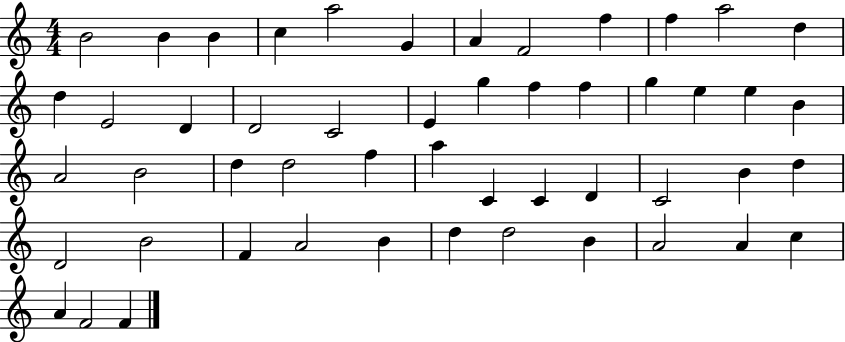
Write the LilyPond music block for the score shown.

{
  \clef treble
  \numericTimeSignature
  \time 4/4
  \key c \major
  b'2 b'4 b'4 | c''4 a''2 g'4 | a'4 f'2 f''4 | f''4 a''2 d''4 | \break d''4 e'2 d'4 | d'2 c'2 | e'4 g''4 f''4 f''4 | g''4 e''4 e''4 b'4 | \break a'2 b'2 | d''4 d''2 f''4 | a''4 c'4 c'4 d'4 | c'2 b'4 d''4 | \break d'2 b'2 | f'4 a'2 b'4 | d''4 d''2 b'4 | a'2 a'4 c''4 | \break a'4 f'2 f'4 | \bar "|."
}